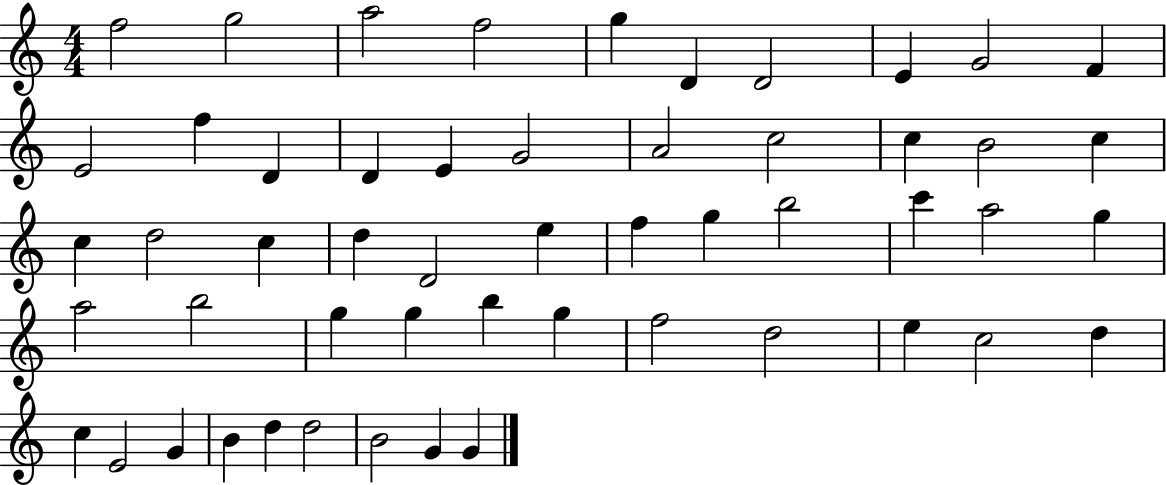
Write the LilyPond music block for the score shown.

{
  \clef treble
  \numericTimeSignature
  \time 4/4
  \key c \major
  f''2 g''2 | a''2 f''2 | g''4 d'4 d'2 | e'4 g'2 f'4 | \break e'2 f''4 d'4 | d'4 e'4 g'2 | a'2 c''2 | c''4 b'2 c''4 | \break c''4 d''2 c''4 | d''4 d'2 e''4 | f''4 g''4 b''2 | c'''4 a''2 g''4 | \break a''2 b''2 | g''4 g''4 b''4 g''4 | f''2 d''2 | e''4 c''2 d''4 | \break c''4 e'2 g'4 | b'4 d''4 d''2 | b'2 g'4 g'4 | \bar "|."
}